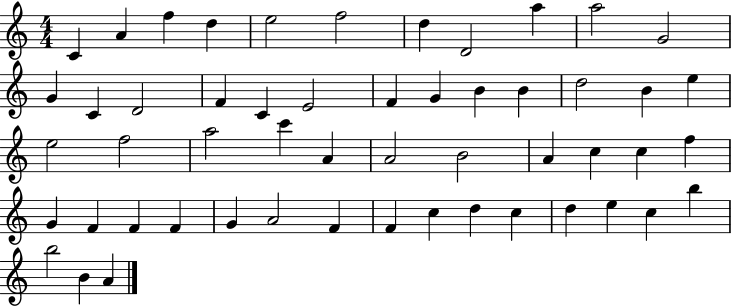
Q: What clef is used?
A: treble